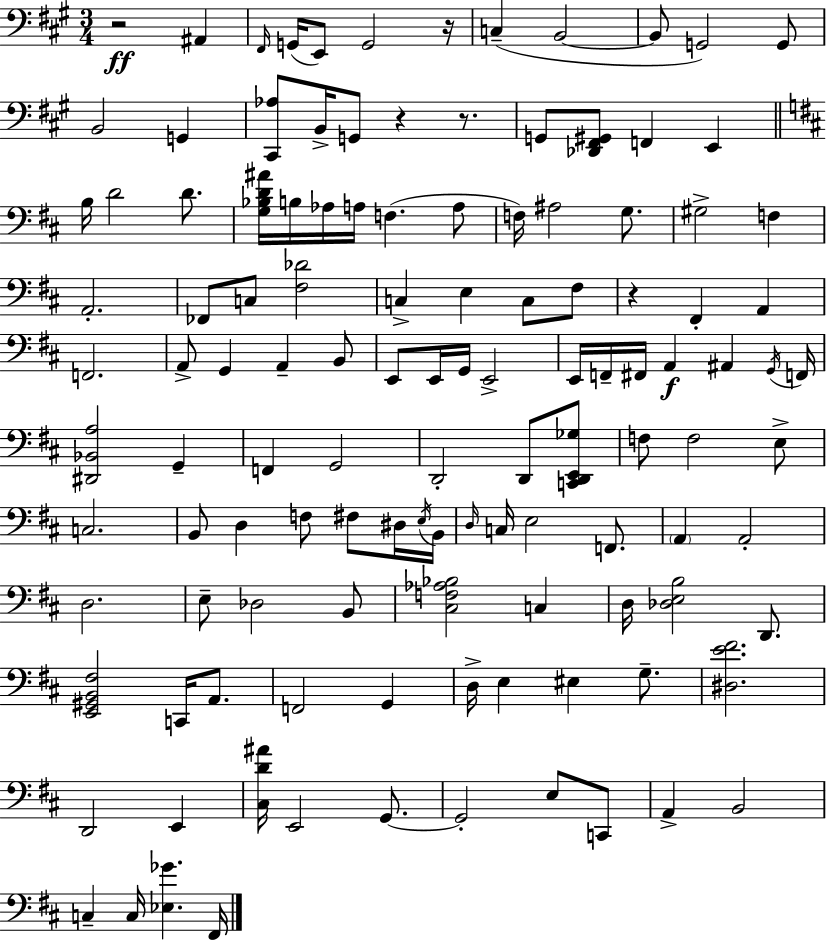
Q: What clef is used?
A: bass